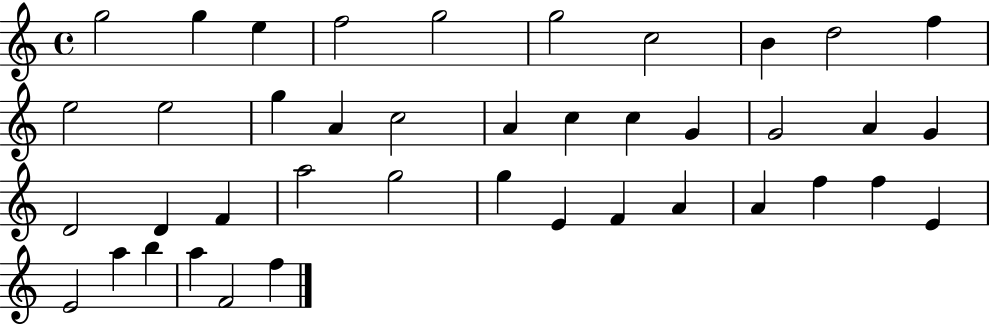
{
  \clef treble
  \time 4/4
  \defaultTimeSignature
  \key c \major
  g''2 g''4 e''4 | f''2 g''2 | g''2 c''2 | b'4 d''2 f''4 | \break e''2 e''2 | g''4 a'4 c''2 | a'4 c''4 c''4 g'4 | g'2 a'4 g'4 | \break d'2 d'4 f'4 | a''2 g''2 | g''4 e'4 f'4 a'4 | a'4 f''4 f''4 e'4 | \break e'2 a''4 b''4 | a''4 f'2 f''4 | \bar "|."
}